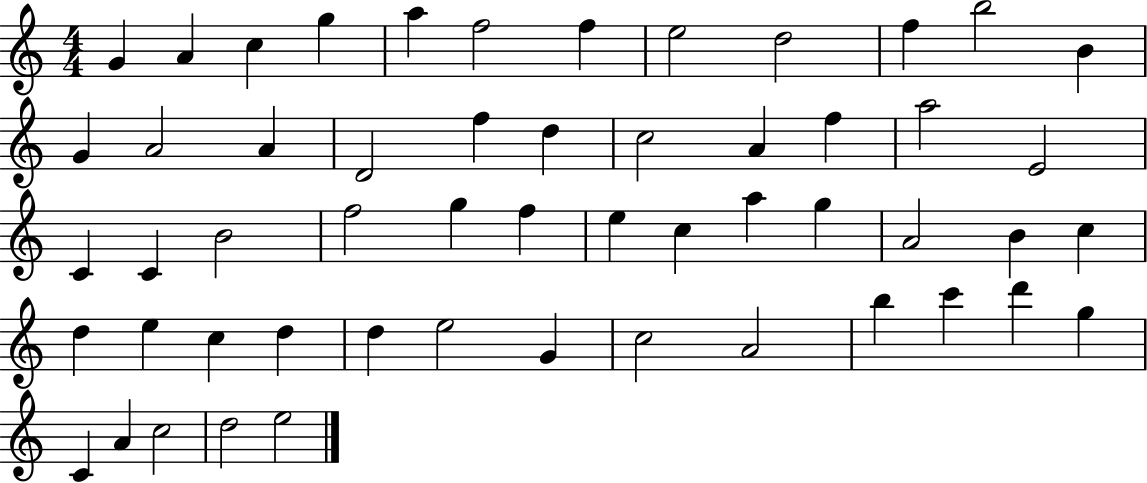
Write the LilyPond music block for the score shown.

{
  \clef treble
  \numericTimeSignature
  \time 4/4
  \key c \major
  g'4 a'4 c''4 g''4 | a''4 f''2 f''4 | e''2 d''2 | f''4 b''2 b'4 | \break g'4 a'2 a'4 | d'2 f''4 d''4 | c''2 a'4 f''4 | a''2 e'2 | \break c'4 c'4 b'2 | f''2 g''4 f''4 | e''4 c''4 a''4 g''4 | a'2 b'4 c''4 | \break d''4 e''4 c''4 d''4 | d''4 e''2 g'4 | c''2 a'2 | b''4 c'''4 d'''4 g''4 | \break c'4 a'4 c''2 | d''2 e''2 | \bar "|."
}